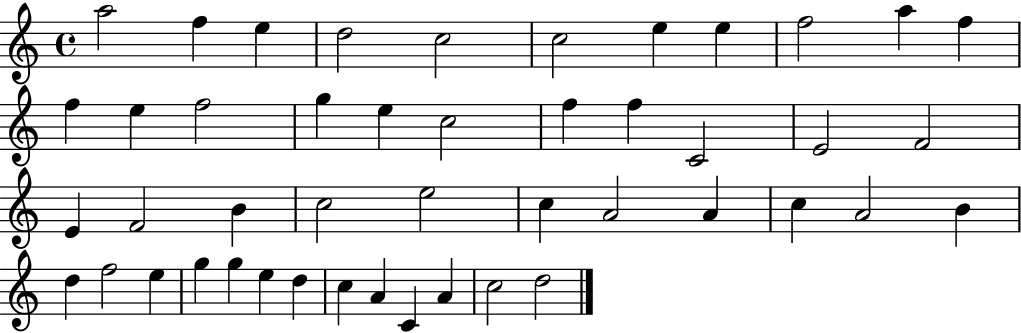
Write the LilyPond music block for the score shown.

{
  \clef treble
  \time 4/4
  \defaultTimeSignature
  \key c \major
  a''2 f''4 e''4 | d''2 c''2 | c''2 e''4 e''4 | f''2 a''4 f''4 | \break f''4 e''4 f''2 | g''4 e''4 c''2 | f''4 f''4 c'2 | e'2 f'2 | \break e'4 f'2 b'4 | c''2 e''2 | c''4 a'2 a'4 | c''4 a'2 b'4 | \break d''4 f''2 e''4 | g''4 g''4 e''4 d''4 | c''4 a'4 c'4 a'4 | c''2 d''2 | \break \bar "|."
}